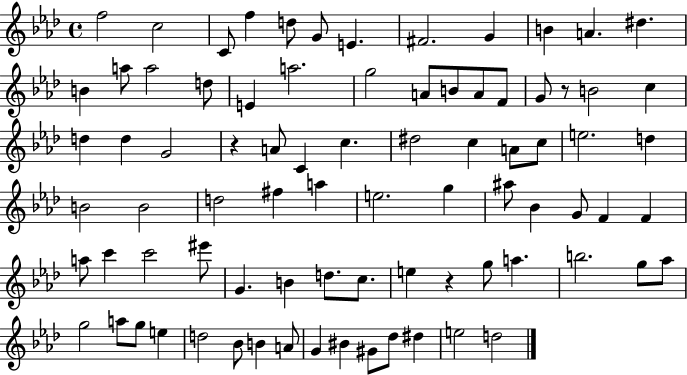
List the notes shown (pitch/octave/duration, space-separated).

F5/h C5/h C4/e F5/q D5/e G4/e E4/q. F#4/h. G4/q B4/q A4/q. D#5/q. B4/q A5/e A5/h D5/e E4/q A5/h. G5/h A4/e B4/e A4/e F4/e G4/e R/e B4/h C5/q D5/q D5/q G4/h R/q A4/e C4/q C5/q. D#5/h C5/q A4/e C5/e E5/h. D5/q B4/h B4/h D5/h F#5/q A5/q E5/h. G5/q A#5/e Bb4/q G4/e F4/q F4/q A5/e C6/q C6/h E#6/e G4/q. B4/q D5/e. C5/e. E5/q R/q G5/e A5/q. B5/h. G5/e Ab5/e G5/h A5/e G5/e E5/q D5/h Bb4/e B4/q A4/e G4/q B#4/q G#4/e Db5/e D#5/q E5/h D5/h